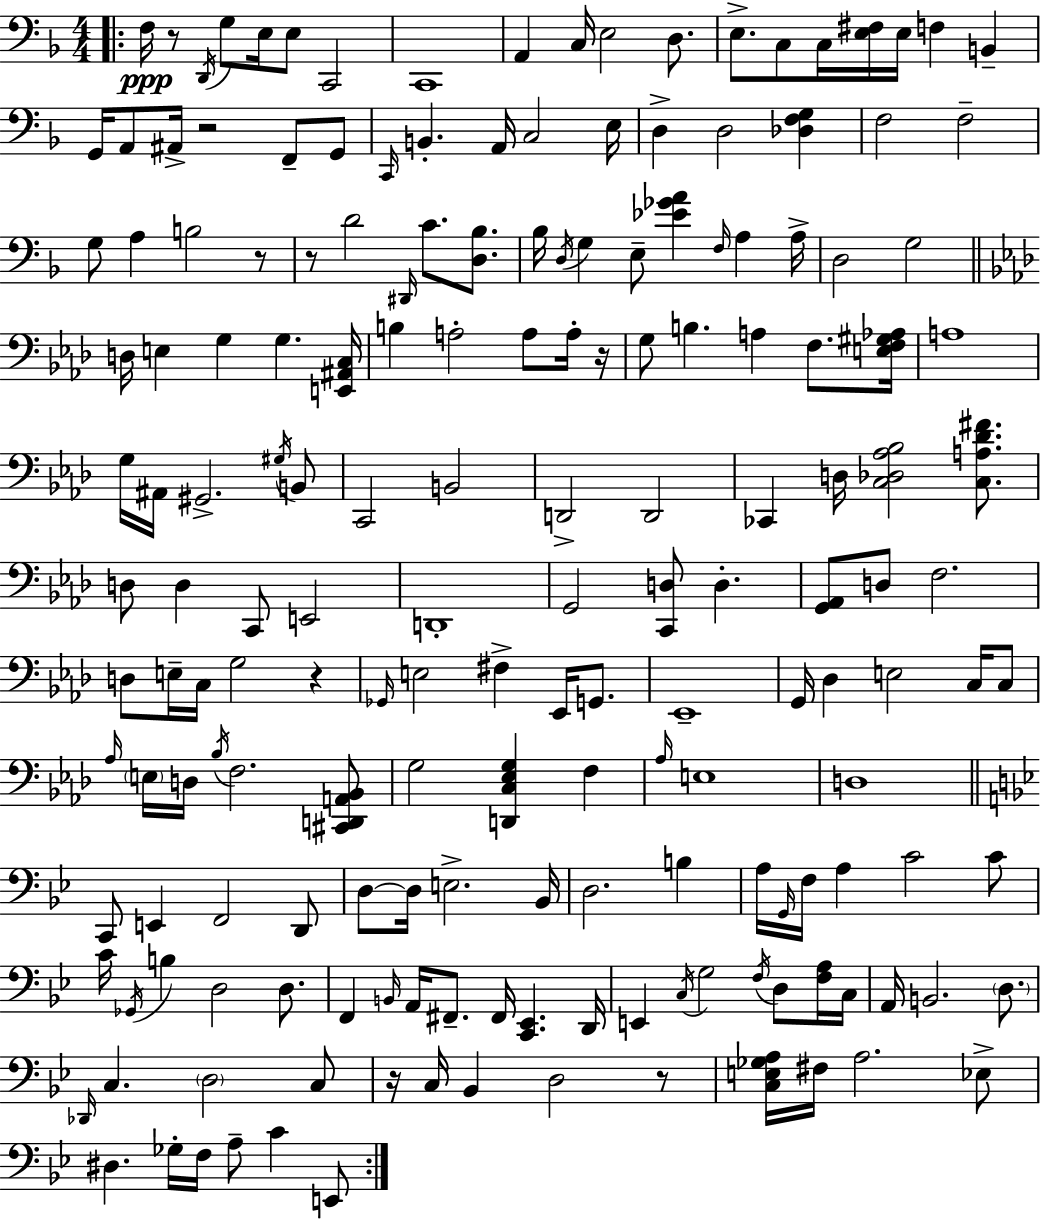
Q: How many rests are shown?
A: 8